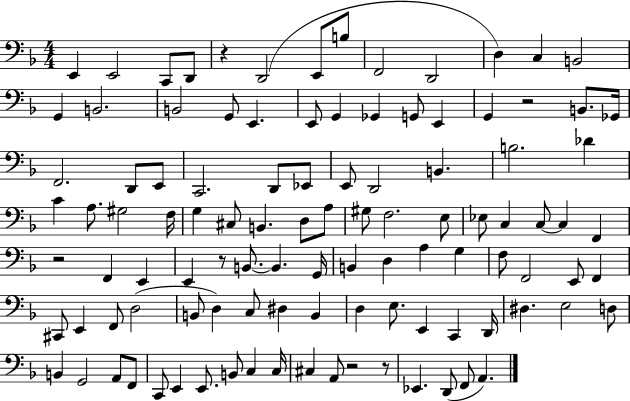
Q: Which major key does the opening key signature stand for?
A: F major